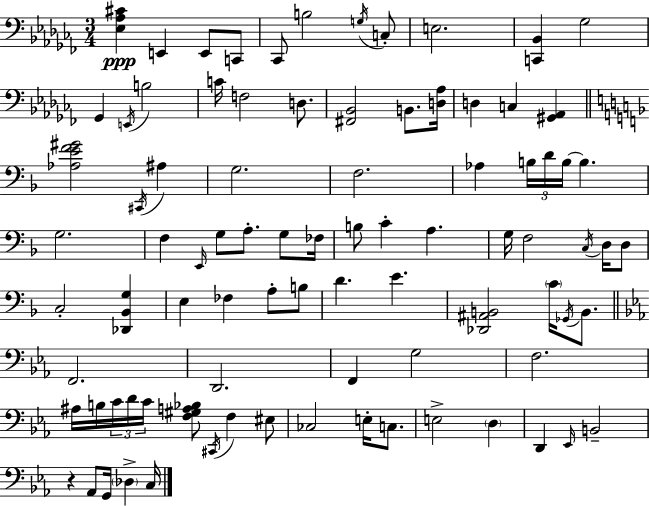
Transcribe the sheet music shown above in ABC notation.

X:1
T:
M:3/4
L:1/8
K:Abm clef=bass
!ppp![E,A,^C]2 =E,,2 =E,, =C,, | C,, =B,4 {/=G,/2} .=C, | =E,6 | [=C,,B,,]2 G,4 |
G,,2 {/=E,,/2} =B,4 | =C/2 =F,4 =D,3/2 | [^F,,B,,]4 =B,,3/2 [=D,A,]/2 | =D,2 =C,2 [^G,,A,,]2 ||
K:F clef=bass
[_A,EF^G]4 {/^C,,/2} ^A,2 | G,6 | F,6 | _A,2 (3=B,/2 D/2 =B,/2- =B,3 |
G,6 | F,2 {E,,/2} G, .A,3/2 G, _F,/2 | =B, .C2 A,3 | G,/2 F,4 {/C,/2} D,/2 D, |
.C,4 [_D,,B,,G,]2 | E,2 _F,2 .A, =B, | D3 E3 | [_D,,^A,,=B,,]4 C/2 {/_G,,/2} =B,,3/2 ||
K:Eb clef=bass
F,,6 | D,,6 | F,,2 G,4 | F,6 |
^A,/2 =B,/2 (3C/2 D/2 C/2 [F,^G,=A,_B,] {/^C,,/2} F,2 ^E, | _C,4 .=E,/2 =C,3/2 | !accent!=E,4 D,2 | D,,2 {E,,/2} !tenuto!=B,,4 |
z2 A,, G,,/2 !accent!_D,2 C,/2 |]